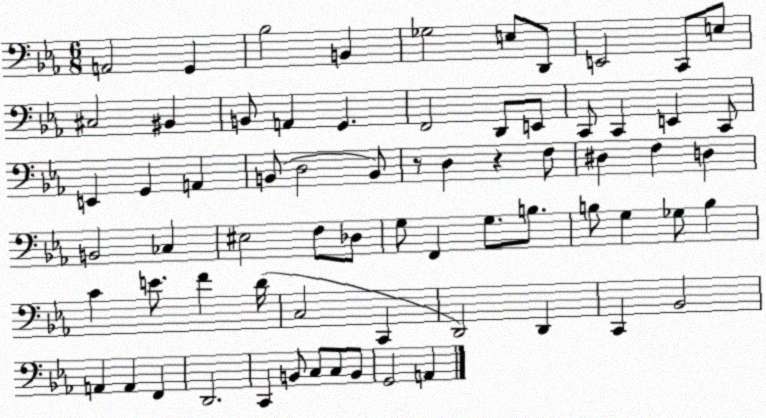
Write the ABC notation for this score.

X:1
T:
M:6/8
L:1/8
K:Eb clef=bass
=A,,4 G,,2 | B,4 =B,,2 | _G,4 =E, D,, | =E,,4 C,, =E, |
^C,4 ^B,,2 | =B,, =A,,2 G,,3 | F,,4 D,, =E,, | C,, C,,2 =E,,2 C,, |
=E,,2 G,,2 =A,,2 | (=B,, D,4 =B,,) | z D,2 z2 F, | ^D,2 F,2 =D,2 |
=B,,4 _C,2 | ^E,4 F, _D, | G, F,,2 G,3/2 =B,3/2 | =B, G,2 _G, =B,2 |
C2 =E3/2 F2 (D/2 | C,4 C,,2 | D,,4) D,,2 | C,,2 B,,4 |
=A,,2 =A,,2 F,,2 | D,,6 | C,,2 =B,, C, C, =B,, | G,,4 =A,,2 |]